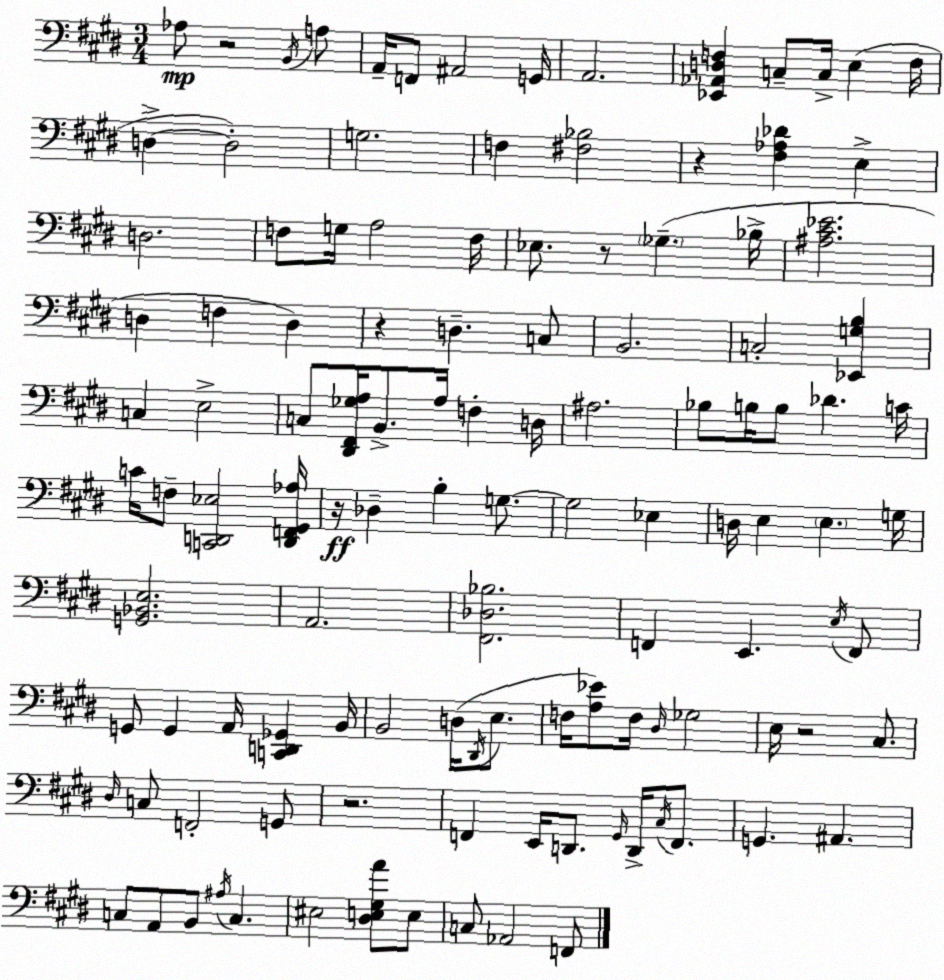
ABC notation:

X:1
T:
M:3/4
L:1/8
K:E clef=bass
!mp!_A, z4 {/B,,/2} =A, | !tenuto!A,,/2 =F,, ^A,,4 =G,,/2 | A,,6 | [_E,,_A,,=D,=F,]2 !tenuto!=C, !accent!=C,/2 (=E,2 =F,/2 |
!accent!=D,2- .=D,4) | =G,6 | =F,2 [^F,_B,]4 | z2 [F,_A,_D]2 !accent!E,2 |
=D,6 | =F, =G,/2 A,4 =F,/2 | _E,3/2 z (!tenuto!_G,3 !accent!_B,/2 | [^A,C_E]6 |
=D,2 =F,2 =D,2) | z2 !tenuto!=D,3 =C, | B,,6 | .=C,4 [_E,,=G,B,]2 |
=C,2 !accent!E,4 | =C, [D,,F,,_G,A,]/2 !accent!B,,3/2 A,/2 .=F,2 =D,/2 | ^A,6 | _B, =B,/2 =B, _D3 =C/2 |
=C/2 !tenuto!=F, [=C,,=D,,_E,]4 [=D,,=F,,G,,_A,]/2 | !ff!z/2 !tenuto!_D,2 .B,2 =G,3/2- | =G,4 _E,2 | =D,/2 E,2 E,3 =G,/2 |
[=G,,_B,,E,]6 | A,,6 | [F,,_D,_B,]6 | =F,,2 E,,3 {/E,/2} =F,, |
=G,, =G,,2 A,,/2 [=C,,=D,,_G,,]2 B,,/2 | B,,4 (=D,/2 {/^D,,/2} E,3/2 | =F,/2 [A,_E]) =F,/2 {D,/2} _G,4 | E,/2 z4 C,3/2 |
{D,/2} =C, .=F,,4 =G,, | z6 | =F,,2 E,,/2 =D,,3/2 {G,,/2} !accent!=D,,/2 {/C,/2} =F,,3/2 | =G,,3 ^A,,3 |
=C, A,, B,, {/^A,/2} =C,3 | ^E,4 [D,=E,G,A] =E, | =C, _A,,4 =F,, |]